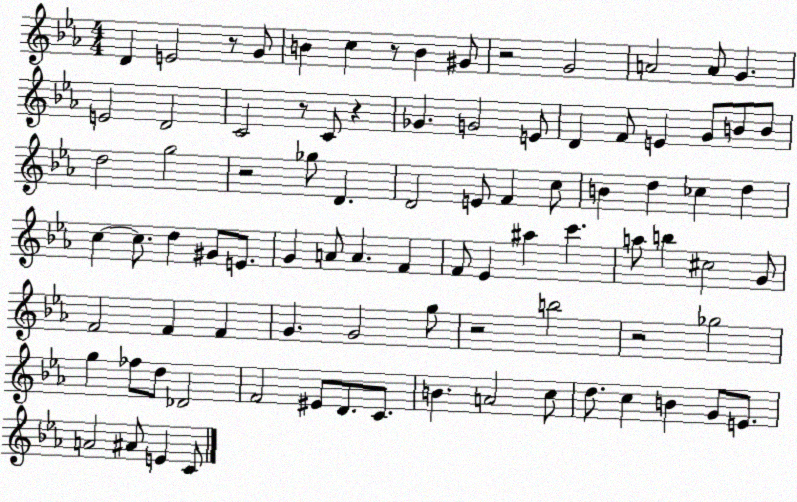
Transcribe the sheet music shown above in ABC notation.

X:1
T:
M:4/4
L:1/8
K:Eb
D2 =E4 z G | =B2 c2 z =B2 ^G | z4 G4 | =A4 =A G3 |
=E4 D4 | C4 z C z2 | _G3 =G4 =E | D2 F =E2 G =B =B |
d4 g4 | z4 _g D3 | D4 =E F2 c | =B2 d2 _c2 d2 |
c2- c3/2 d2 ^G =E3/2 | G2 =A =A3 F2 | F E2 ^a2 c'3 | =a =b2 ^c4 G |
F4 F2 F2 | G3 G4 g | z4 =b4 | z4 _g4 |
g2 _f d _D4 | F4 ^E D3/2 C3/2 | =B3 =A4 c | d3/2 c2 =B2 G =E3/2 |
=A4 ^A =E2 C |]